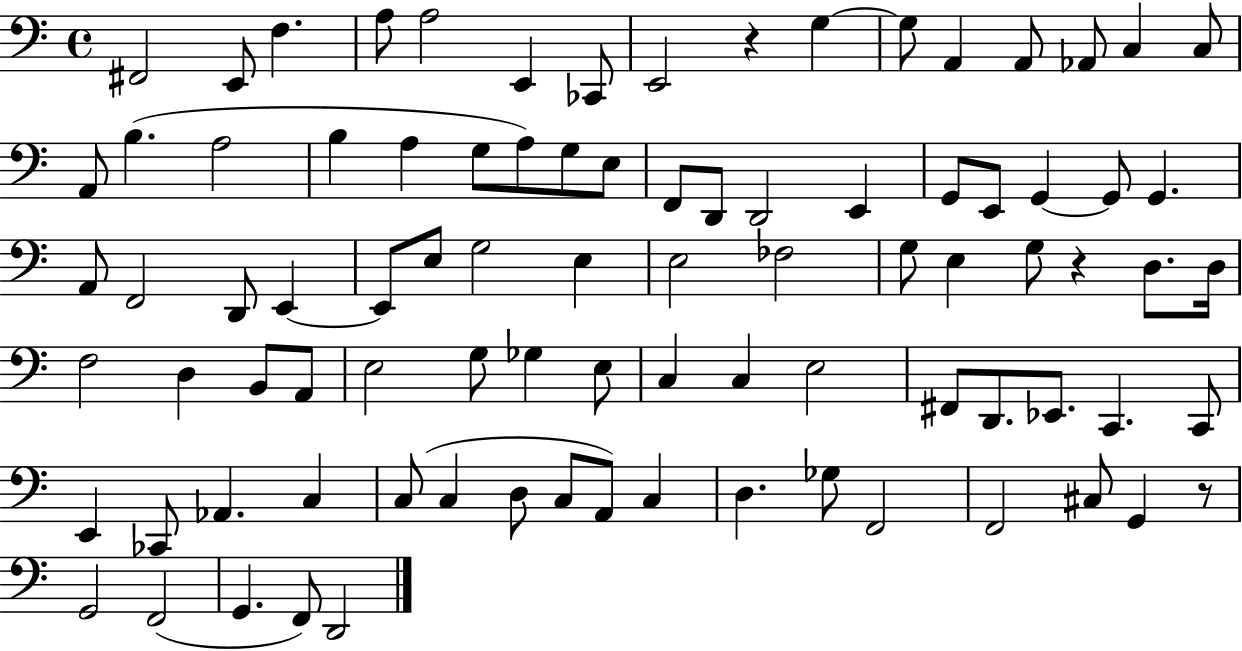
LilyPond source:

{
  \clef bass
  \time 4/4
  \defaultTimeSignature
  \key c \major
  fis,2 e,8 f4. | a8 a2 e,4 ces,8 | e,2 r4 g4~ | g8 a,4 a,8 aes,8 c4 c8 | \break a,8 b4.( a2 | b4 a4 g8 a8) g8 e8 | f,8 d,8 d,2 e,4 | g,8 e,8 g,4~ g,8 g,4. | \break a,8 f,2 d,8 e,4~ | e,8 e8 g2 e4 | e2 fes2 | g8 e4 g8 r4 d8. d16 | \break f2 d4 b,8 a,8 | e2 g8 ges4 e8 | c4 c4 e2 | fis,8 d,8. ees,8. c,4. c,8 | \break e,4 ces,8 aes,4. c4 | c8( c4 d8 c8 a,8) c4 | d4. ges8 f,2 | f,2 cis8 g,4 r8 | \break g,2 f,2( | g,4. f,8) d,2 | \bar "|."
}